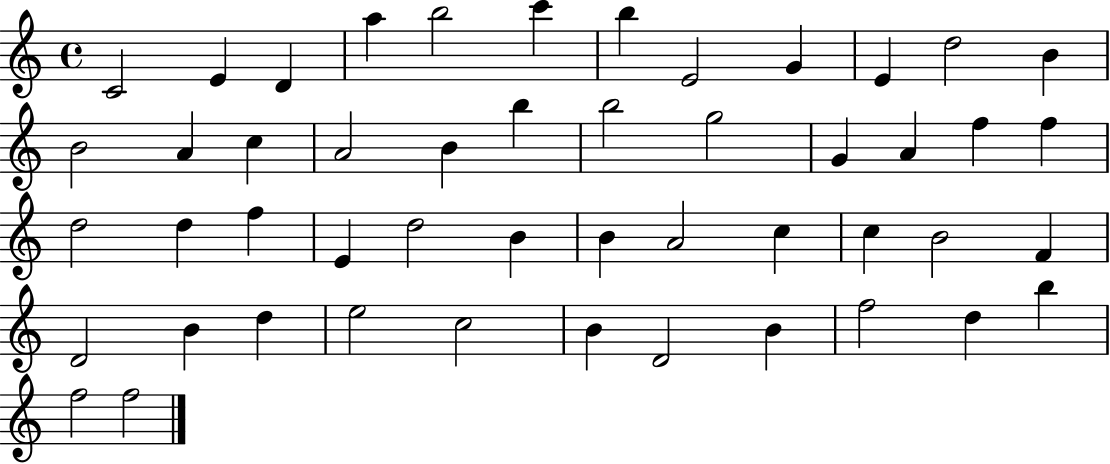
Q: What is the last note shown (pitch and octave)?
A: F5